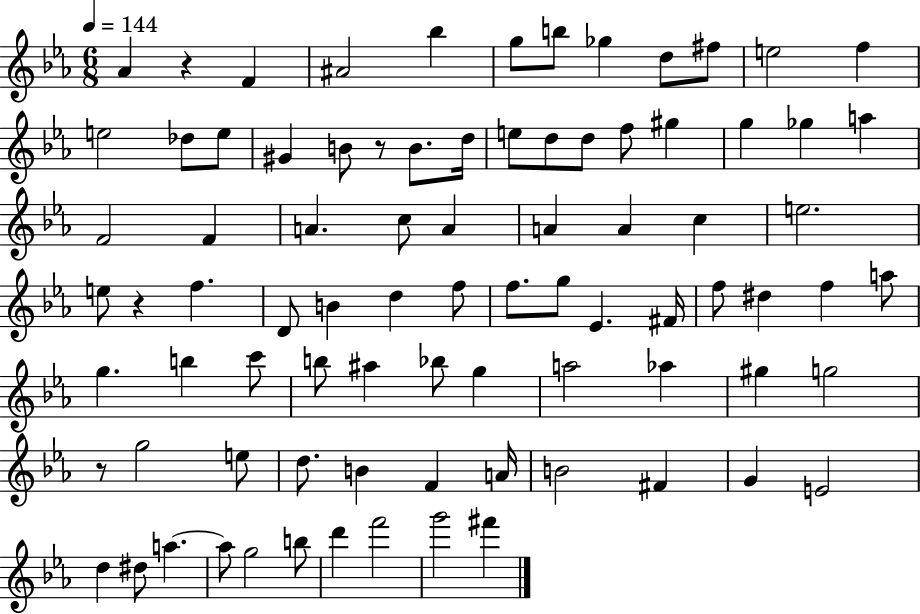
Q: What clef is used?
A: treble